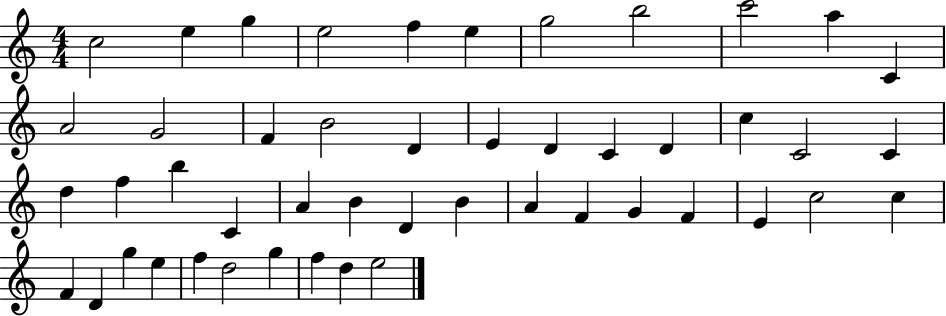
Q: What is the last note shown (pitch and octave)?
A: E5